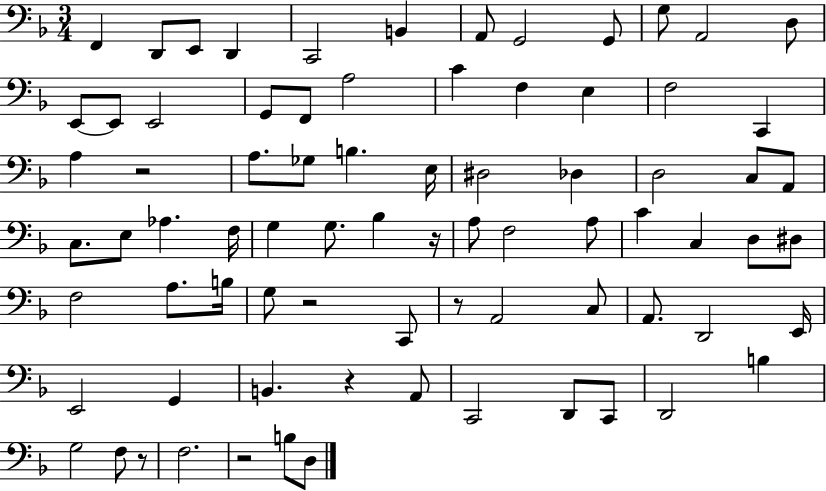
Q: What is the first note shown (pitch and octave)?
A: F2